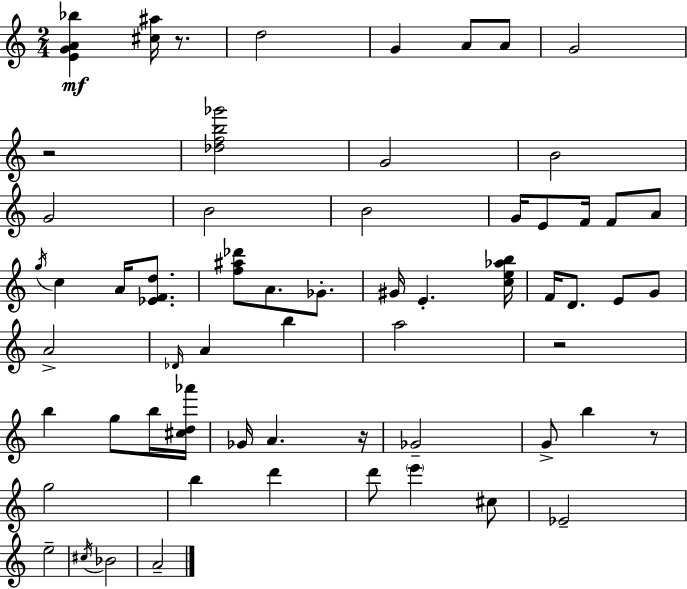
[E4,G4,A4,Bb5]/q [C#5,A#5]/s R/e. D5/h G4/q A4/e A4/e G4/h R/h [Db5,F5,B5,Gb6]/h G4/h B4/h G4/h B4/h B4/h G4/s E4/e F4/s F4/e A4/e {G5/s} C5/q A4/s [Eb4,F4,D5]/e. [F5,A#5,Db6]/e A4/e. Gb4/e. G#4/s E4/q. [C5,E5,Ab5,B5]/s F4/s D4/e. E4/e G4/e A4/h {Db4/s} A4/q B5/q A5/h R/h B5/q G5/e B5/s [C#5,D5,Ab6]/s Gb4/s A4/q. R/s Gb4/h G4/e B5/q R/e G5/h B5/q D6/q D6/e E6/q C#5/e Eb4/h E5/h {C#5/s} Bb4/h A4/h